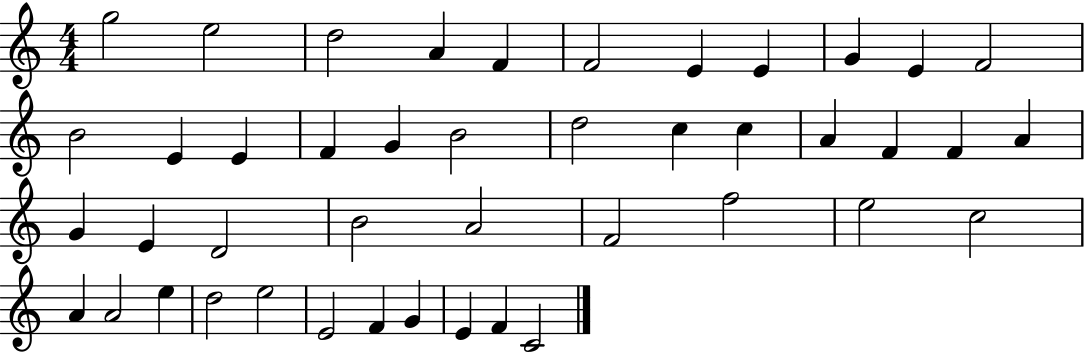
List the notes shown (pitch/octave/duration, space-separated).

G5/h E5/h D5/h A4/q F4/q F4/h E4/q E4/q G4/q E4/q F4/h B4/h E4/q E4/q F4/q G4/q B4/h D5/h C5/q C5/q A4/q F4/q F4/q A4/q G4/q E4/q D4/h B4/h A4/h F4/h F5/h E5/h C5/h A4/q A4/h E5/q D5/h E5/h E4/h F4/q G4/q E4/q F4/q C4/h